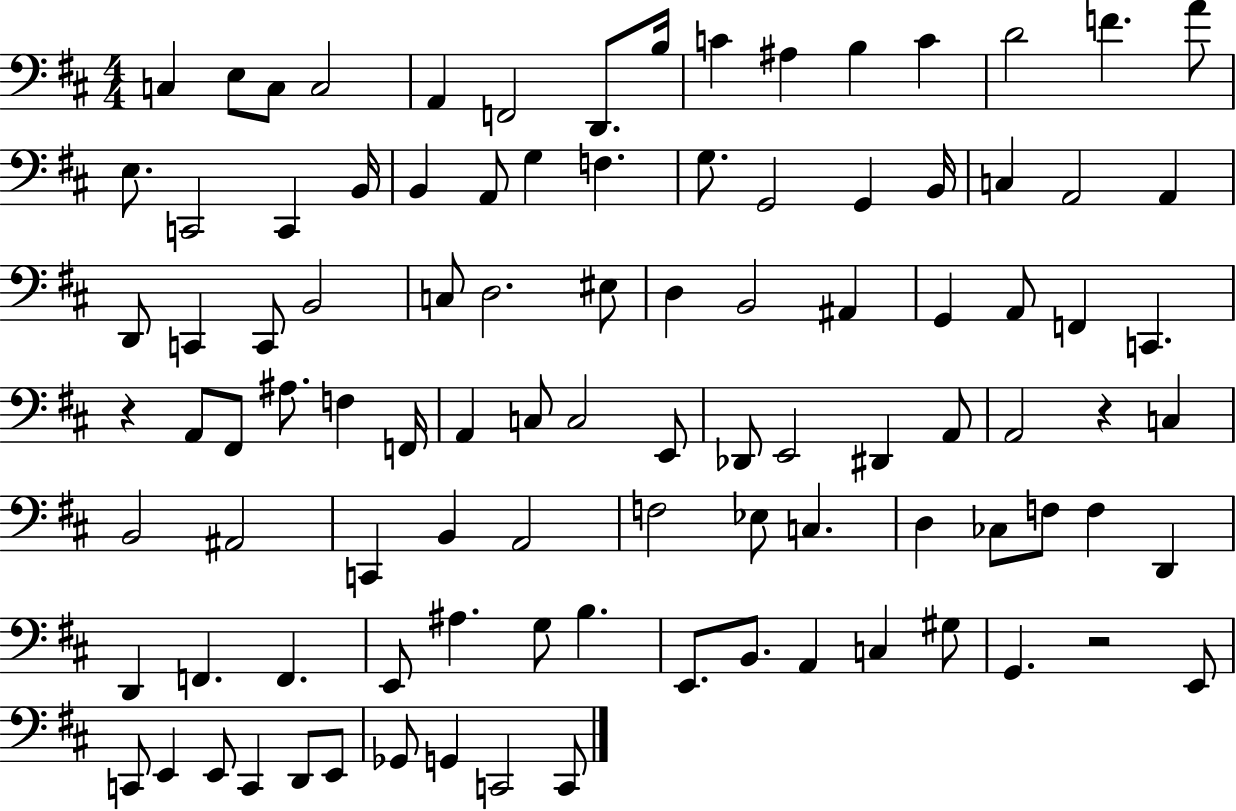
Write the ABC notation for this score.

X:1
T:
M:4/4
L:1/8
K:D clef=bass
=C,2 E, =C, =C,4 | A,,2 =F,,4 D,,3/2 B,/2 | =C2 ^A,2 B,2 =C2 | D4 =F3 A |
E,3/2 =C,,4 =C,,2 B,,/2 | B,,2 A,, G,2 =F,3 | G,3/2 G,,4 G,,2 B,,/2 | =C,2 A,,4 A,,2 |
D,, =C,,2 =C,, B,,4 | =C, D,6 ^E, | D,2 B,,4 ^A,,2 | G,,2 A,, =F,,2 =C,,3 |
z2 A,, F,, ^A,3/2 =F,2 =F,,/2 | A,,2 =C, =C,4 E,, | _D,, E,,4 ^D,,2 A,, | A,,4 z2 =C,2 |
B,,4 ^A,,4 | =C,,2 B,,2 A,,4 | =F,4 _E, =C,3 | D,2 _C, =F, =F,2 D,,2 |
D,,2 =F,,3 =F,,3 | E,, ^A,3 G, B,3 | E,,3/2 B,,3/2 A,,2 =C,2 ^G, | G,,3 z4 E,, |
=C,, E,,2 E,, =C,,2 D,, E,, | _G,, =G,,2 =C,,4 =C,, |]